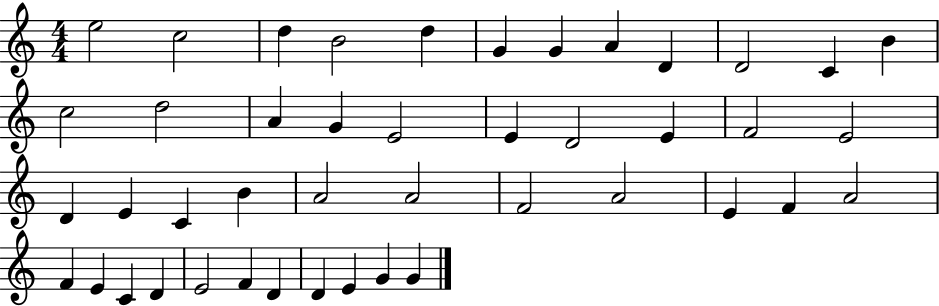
X:1
T:
M:4/4
L:1/8
K:C
e4 c4 | d2 B4 d2 | G2 G2 A2 D2 | D4 C2 B2 |
c4 d4 | A2 G2 E4 | E2 D4 E2 | F4 E4 |
D2 E2 C2 B2 | A4 A4 | F4 A4 | E2 F2 A4 |
F2 E2 C2 D2 | E4 F2 D2 | D2 E2 G2 G2 |]